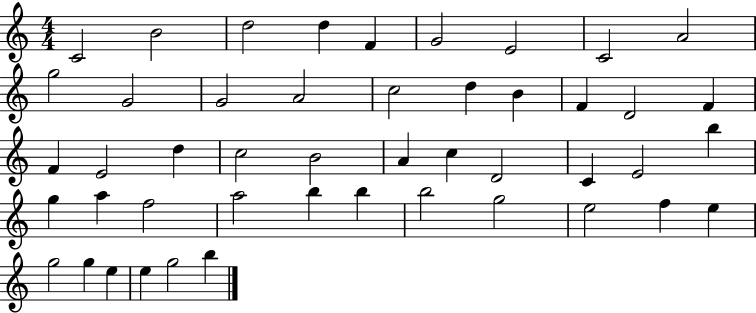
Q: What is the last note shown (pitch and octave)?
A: B5